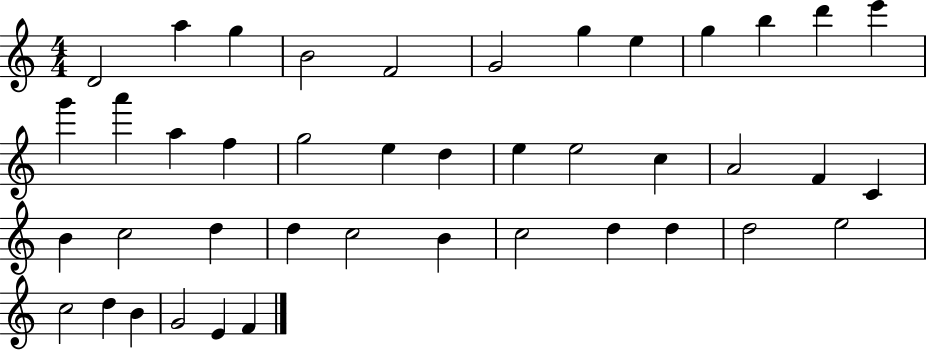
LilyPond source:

{
  \clef treble
  \numericTimeSignature
  \time 4/4
  \key c \major
  d'2 a''4 g''4 | b'2 f'2 | g'2 g''4 e''4 | g''4 b''4 d'''4 e'''4 | \break g'''4 a'''4 a''4 f''4 | g''2 e''4 d''4 | e''4 e''2 c''4 | a'2 f'4 c'4 | \break b'4 c''2 d''4 | d''4 c''2 b'4 | c''2 d''4 d''4 | d''2 e''2 | \break c''2 d''4 b'4 | g'2 e'4 f'4 | \bar "|."
}